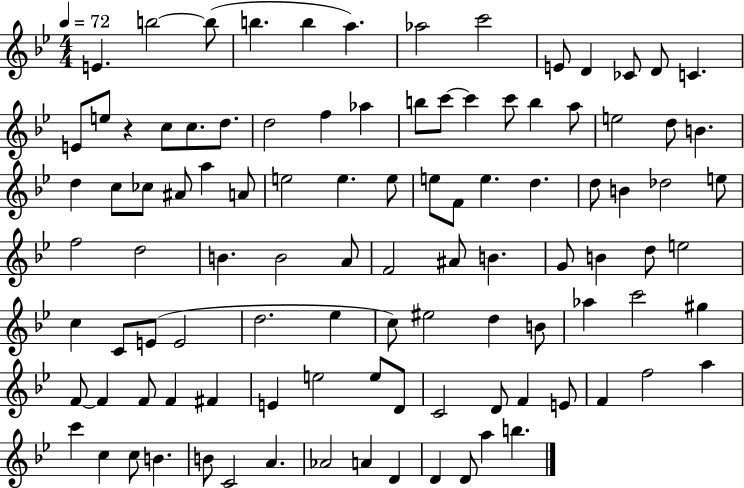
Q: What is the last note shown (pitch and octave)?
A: B5